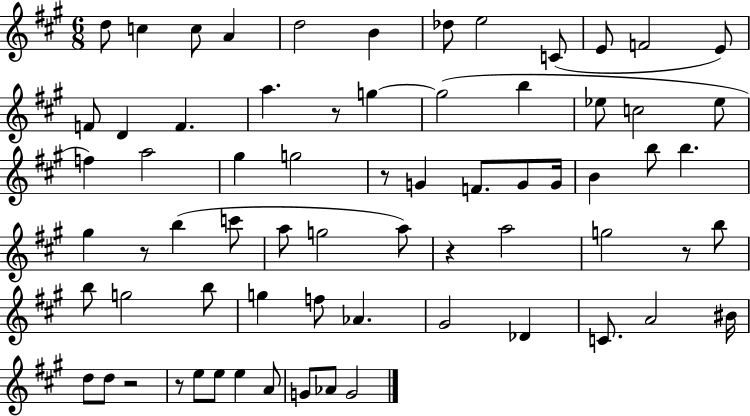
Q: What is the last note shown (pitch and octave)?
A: G4